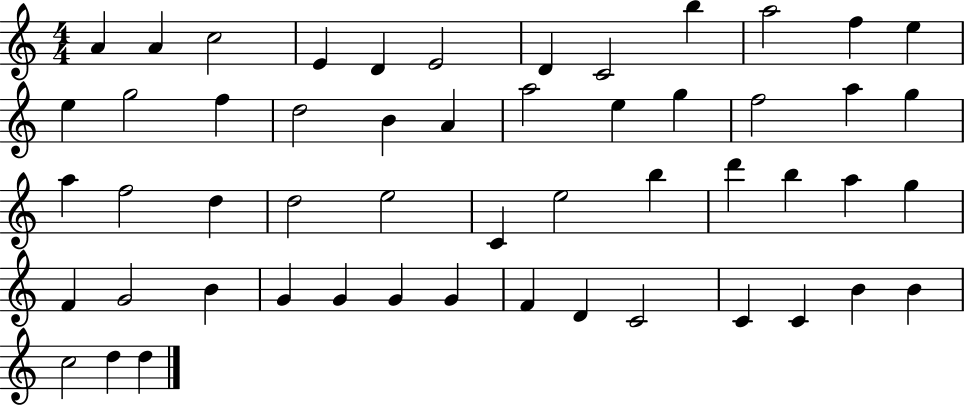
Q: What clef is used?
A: treble